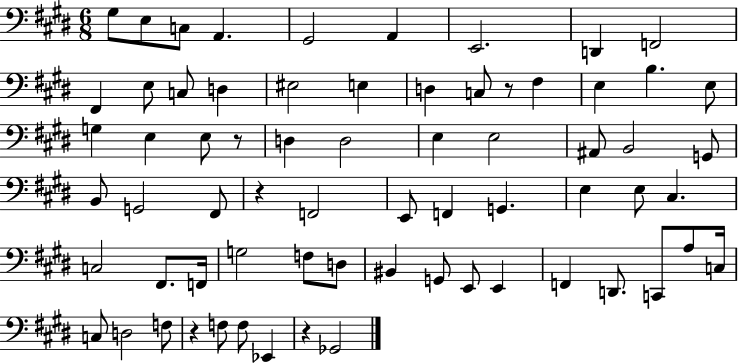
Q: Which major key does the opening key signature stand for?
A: E major